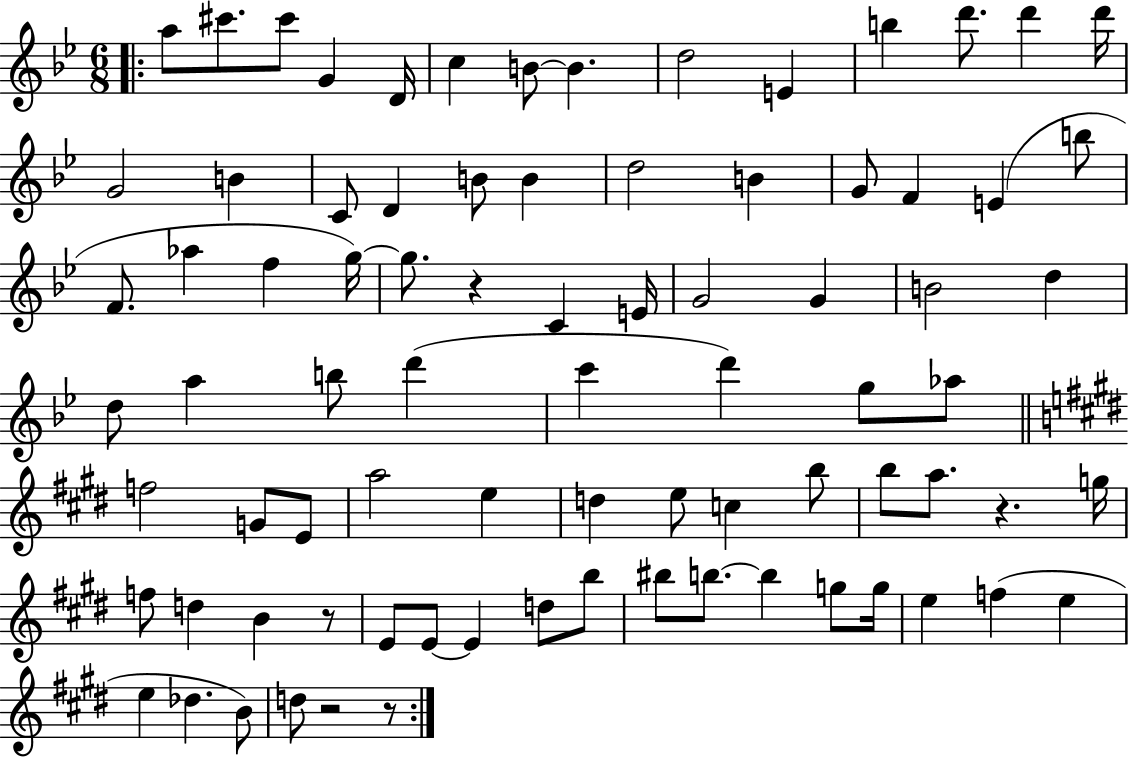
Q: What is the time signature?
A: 6/8